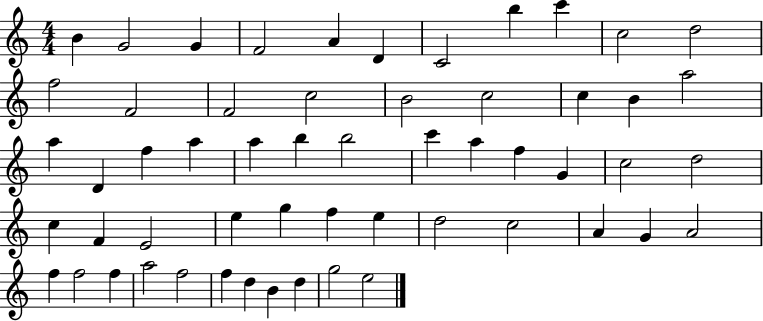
{
  \clef treble
  \numericTimeSignature
  \time 4/4
  \key c \major
  b'4 g'2 g'4 | f'2 a'4 d'4 | c'2 b''4 c'''4 | c''2 d''2 | \break f''2 f'2 | f'2 c''2 | b'2 c''2 | c''4 b'4 a''2 | \break a''4 d'4 f''4 a''4 | a''4 b''4 b''2 | c'''4 a''4 f''4 g'4 | c''2 d''2 | \break c''4 f'4 e'2 | e''4 g''4 f''4 e''4 | d''2 c''2 | a'4 g'4 a'2 | \break f''4 f''2 f''4 | a''2 f''2 | f''4 d''4 b'4 d''4 | g''2 e''2 | \break \bar "|."
}